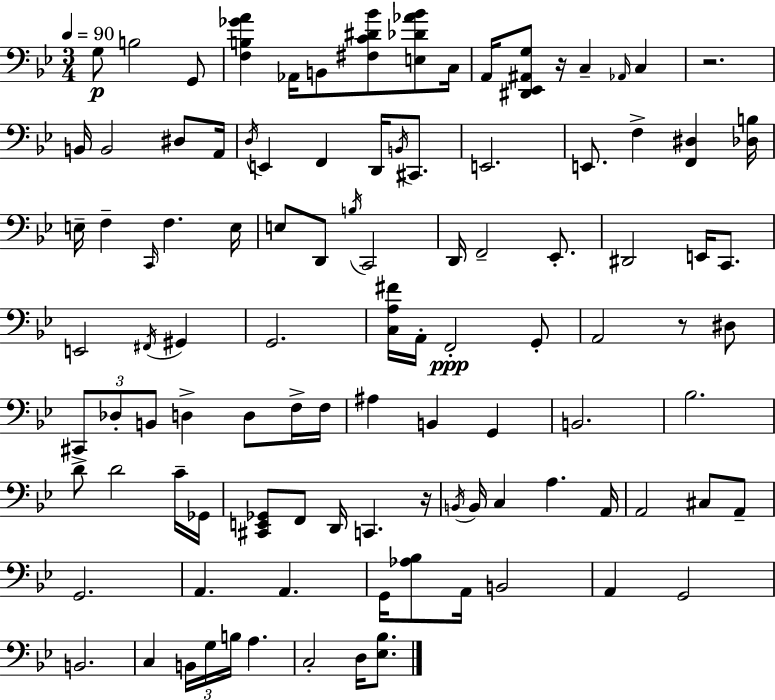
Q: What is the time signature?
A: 3/4